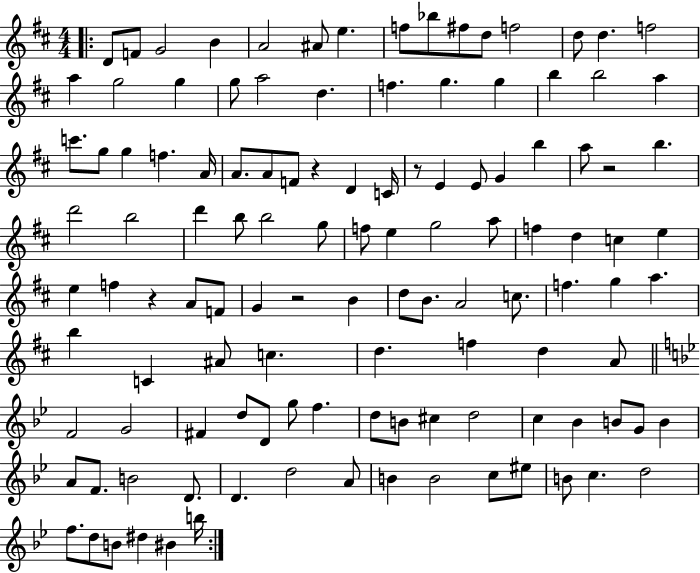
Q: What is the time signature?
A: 4/4